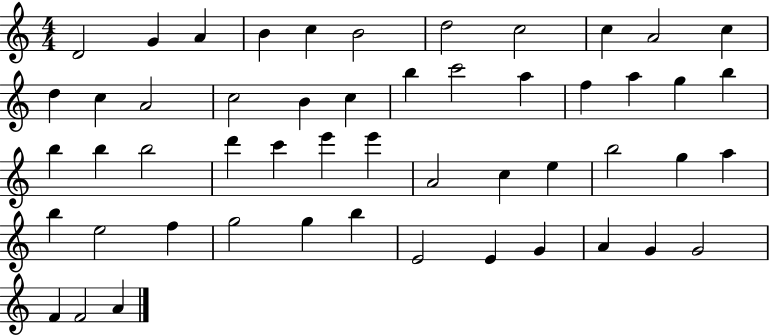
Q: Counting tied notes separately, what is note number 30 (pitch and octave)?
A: E6